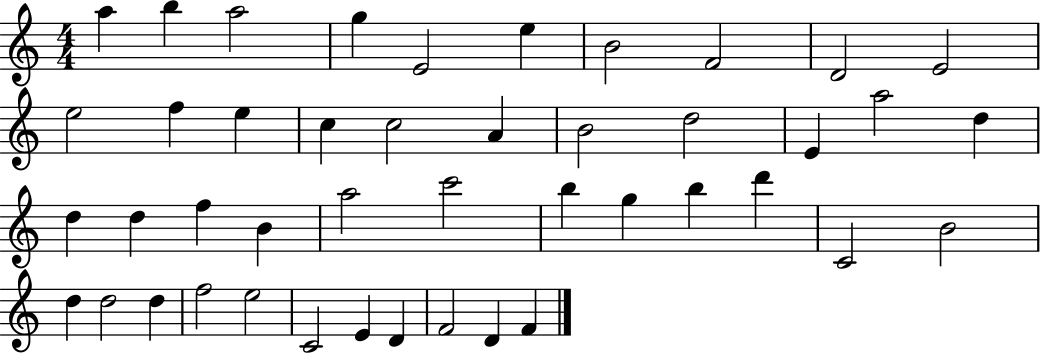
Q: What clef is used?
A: treble